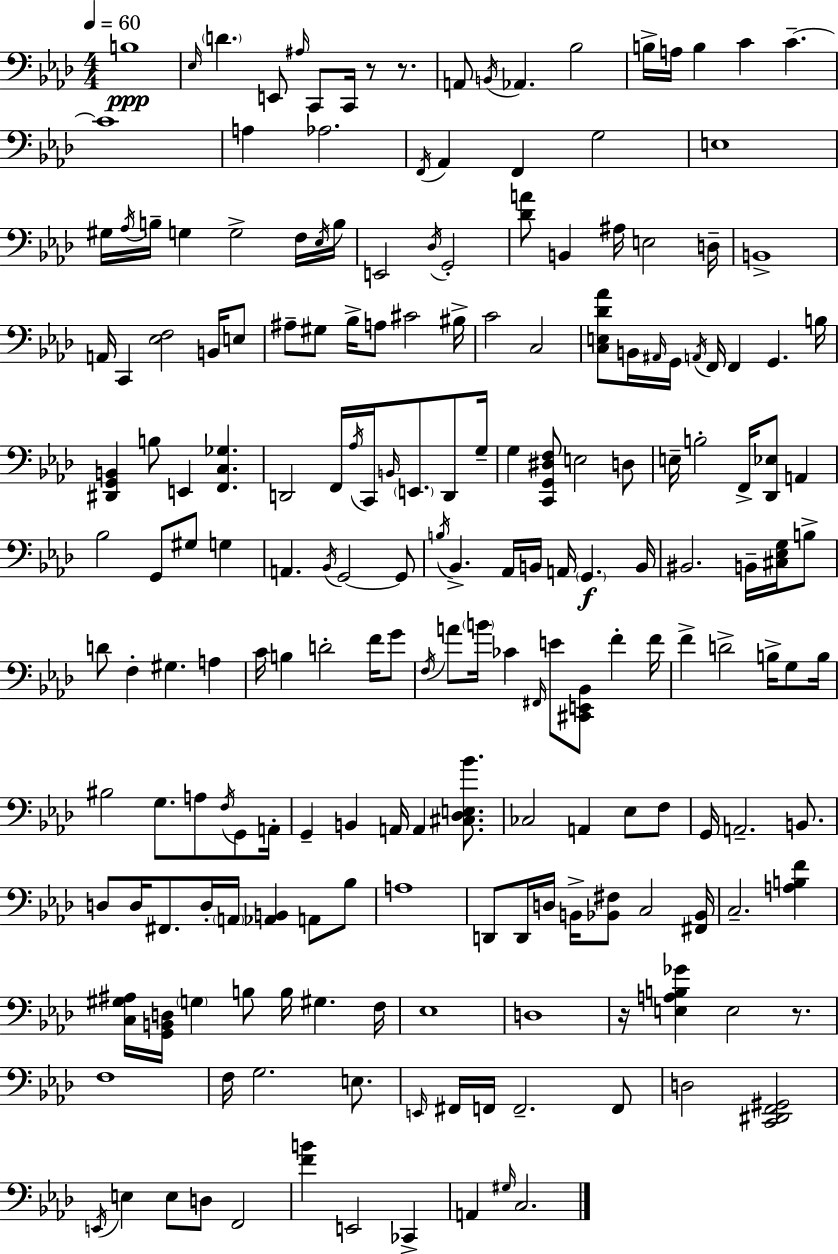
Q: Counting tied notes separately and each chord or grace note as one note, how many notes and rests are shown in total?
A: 199